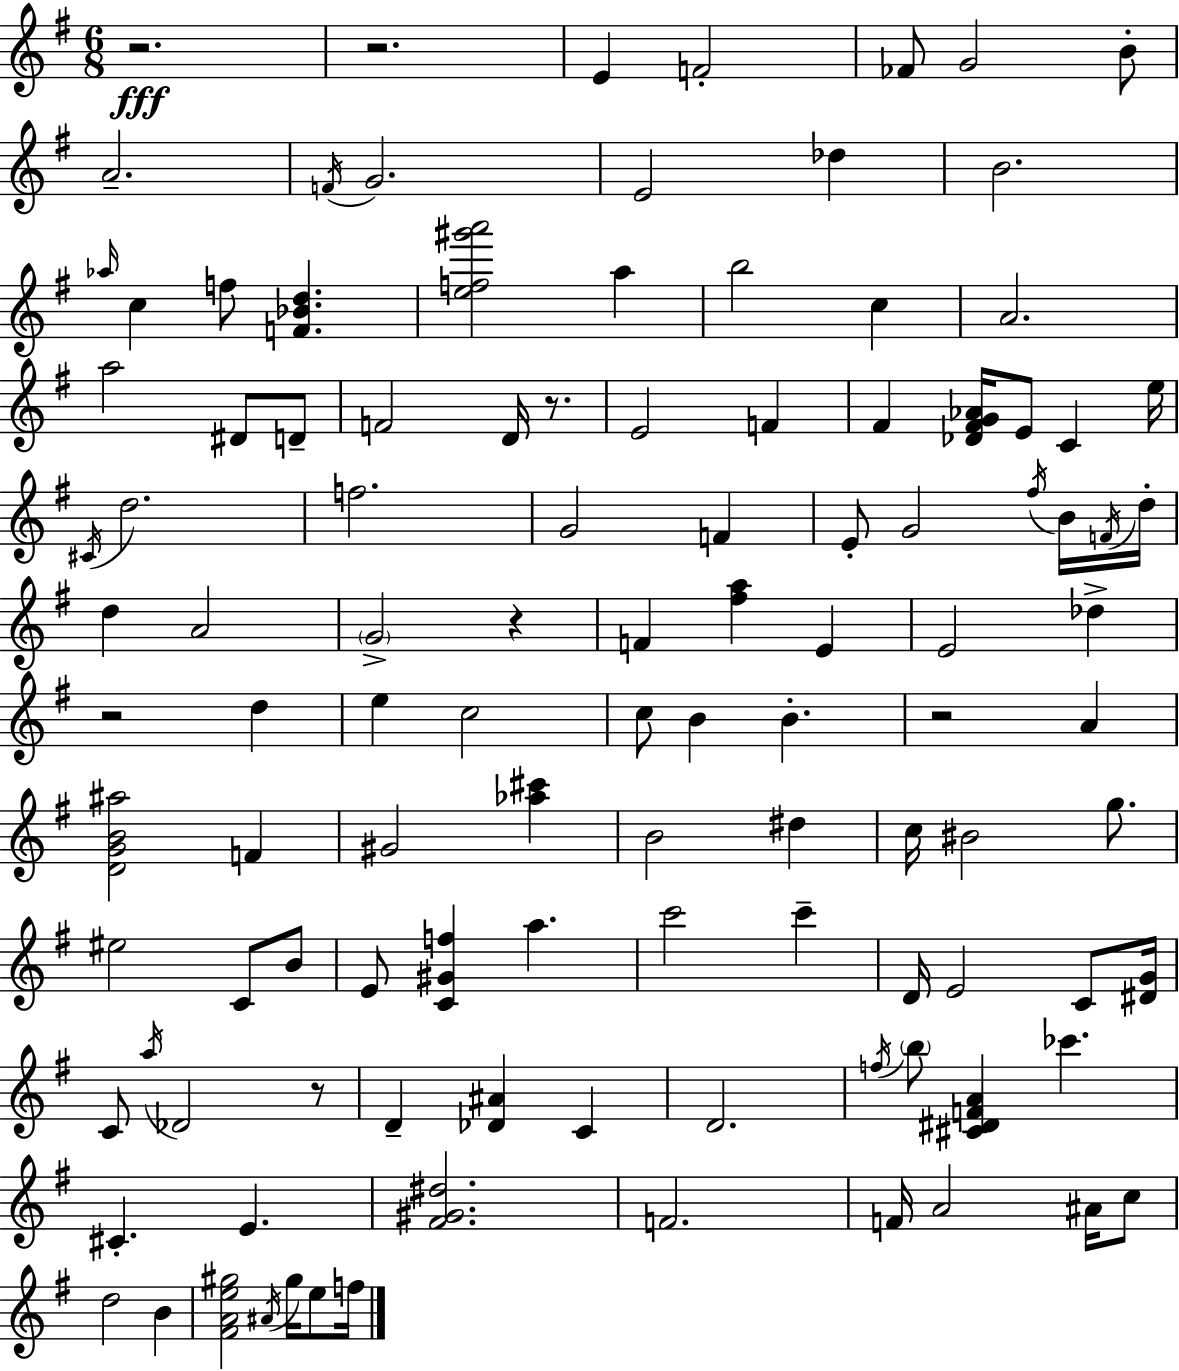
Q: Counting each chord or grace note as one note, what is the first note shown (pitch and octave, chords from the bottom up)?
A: E4